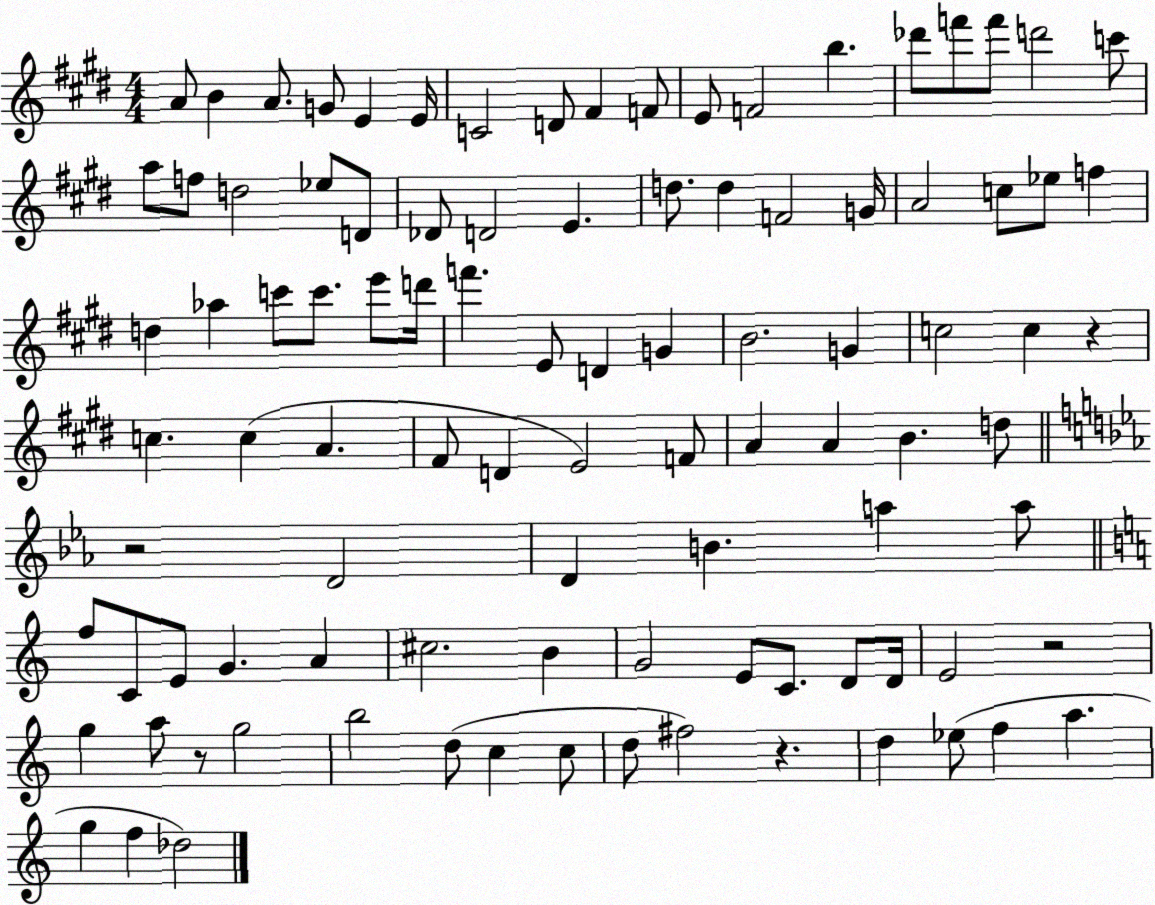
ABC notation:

X:1
T:
M:4/4
L:1/8
K:E
A B2 A3/2 =G E2 E/2 | =C4 =D F2 =F | E =F4 b3 | _d' =f' =f' =d'4 =c' |
a =f =d4 _e =D | _D =D4 E3 | =d3/2 =d2 =F4 =G/2 | A4 =c _e =f2 |
=d2 _a2 =c' =c'3/2 e' =d'/2 | =f'3 E =D2 =G2 | B6 =G2 | =c4 =c2 z2 |
=c3 (=c2 A3 | F =D2 E4) =F | A2 A2 B3 =d ||
K:Eb
z4 D4 | D2 =B3 =a2 =a ||
K:C
f C E G3 A2 | ^c6 B2 | G4 E C3/2 D D/2 | E4 z4 |
g2 a z g4 | b4 (d c2 c | d ^f4) z3 | d2 (_e f2 a3 |
g2 f2 _d4) |]